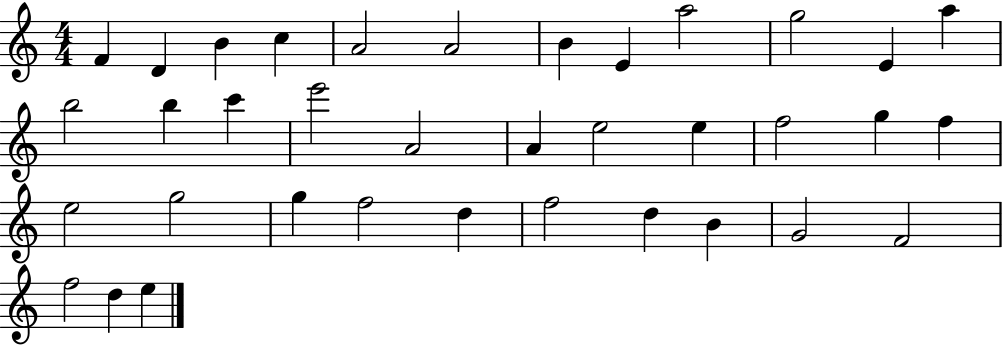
X:1
T:
M:4/4
L:1/8
K:C
F2 D2 B2 c2 | A4 A4 | B2 E2 a4 | g4 E2 a2 |
b4 b2 c'2 | e'4 A4 | A2 e4 e2 | f4 g2 f2 |
e4 g4 | g2 f4 d2 | f4 d2 B2 | G4 F4 |
f4 d2 e2 |]